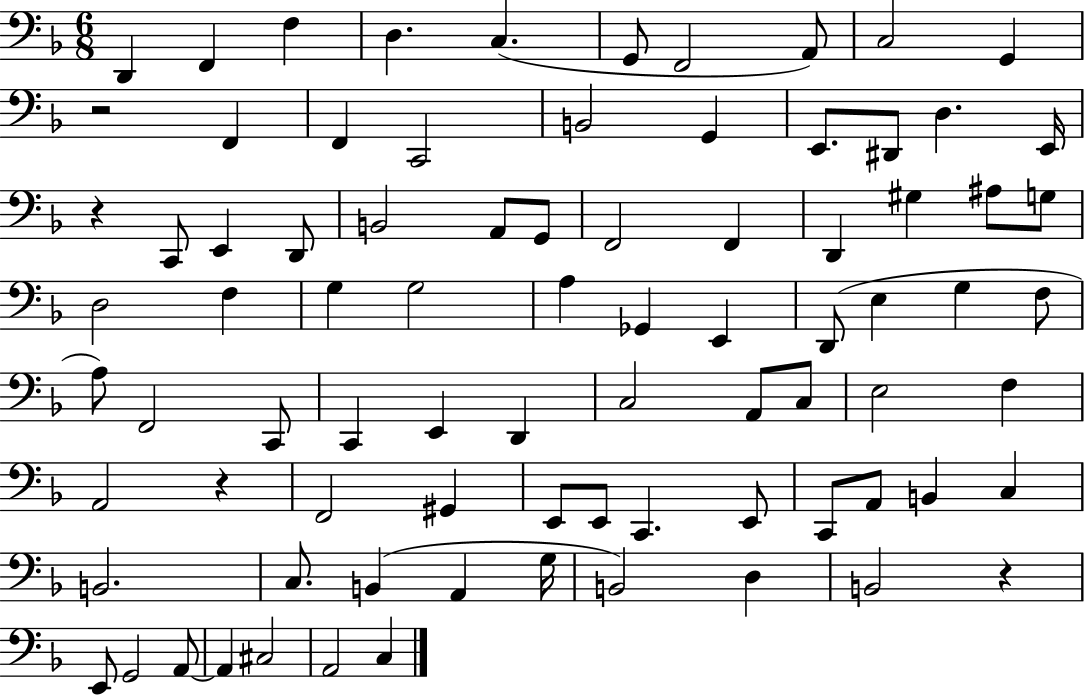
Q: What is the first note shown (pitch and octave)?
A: D2